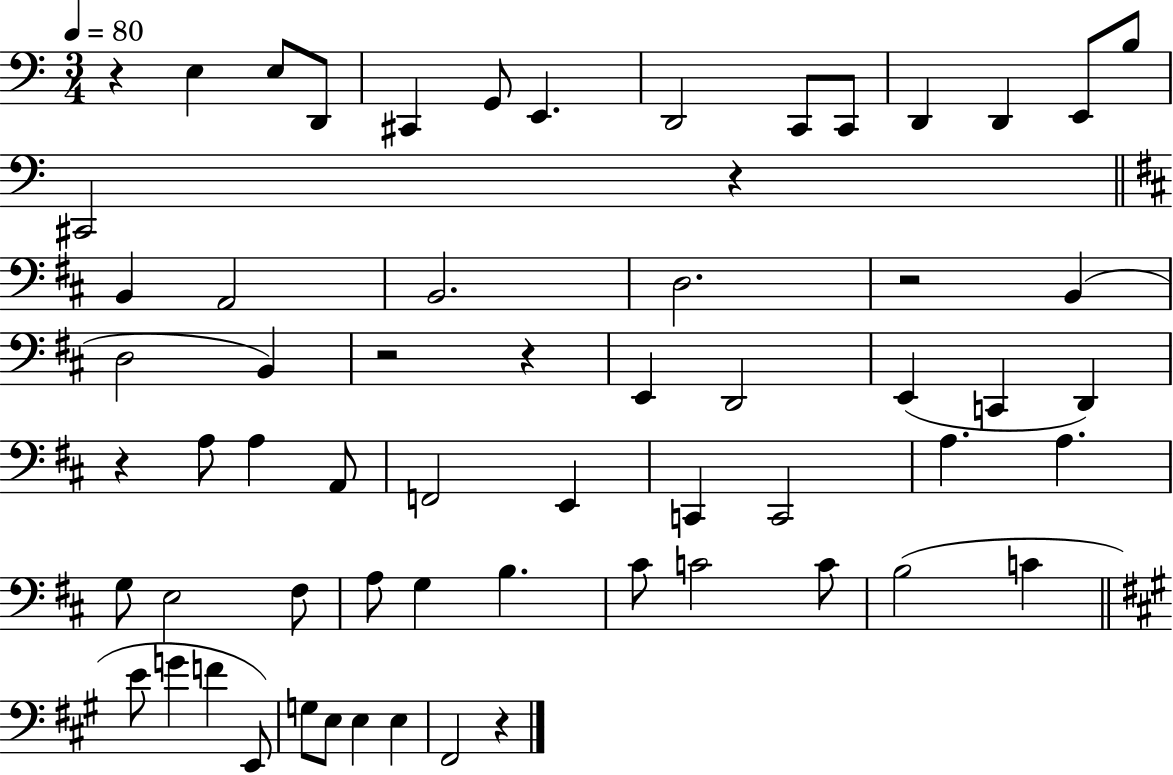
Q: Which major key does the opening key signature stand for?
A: C major